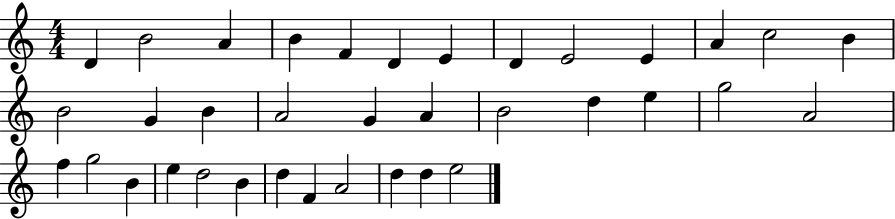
{
  \clef treble
  \numericTimeSignature
  \time 4/4
  \key c \major
  d'4 b'2 a'4 | b'4 f'4 d'4 e'4 | d'4 e'2 e'4 | a'4 c''2 b'4 | \break b'2 g'4 b'4 | a'2 g'4 a'4 | b'2 d''4 e''4 | g''2 a'2 | \break f''4 g''2 b'4 | e''4 d''2 b'4 | d''4 f'4 a'2 | d''4 d''4 e''2 | \break \bar "|."
}